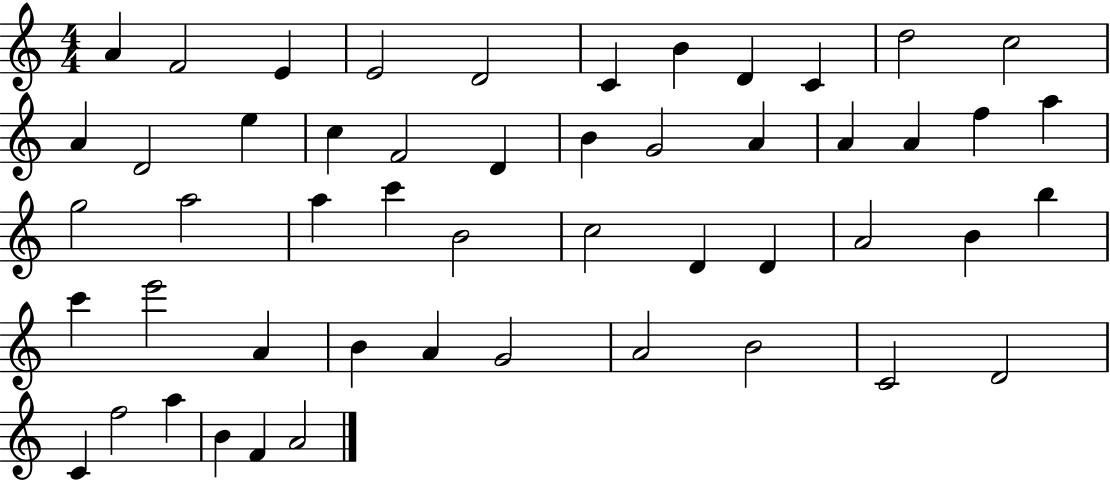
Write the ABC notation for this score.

X:1
T:
M:4/4
L:1/8
K:C
A2 F4 E2 | E4 D4 | C2 B2 D2 C2 | d4 c4 |
A2 D4 e2 | c2 F4 D2 | B2 G4 A2 | A2 A2 f2 a2 |
g4 a4 | a2 c'2 B4 | c4 D2 D2 | A4 B2 b2 |
c'2 e'4 A2 | B2 A2 G4 | A4 B4 | C4 D4 |
C2 f4 a2 | B2 F2 A4 |]